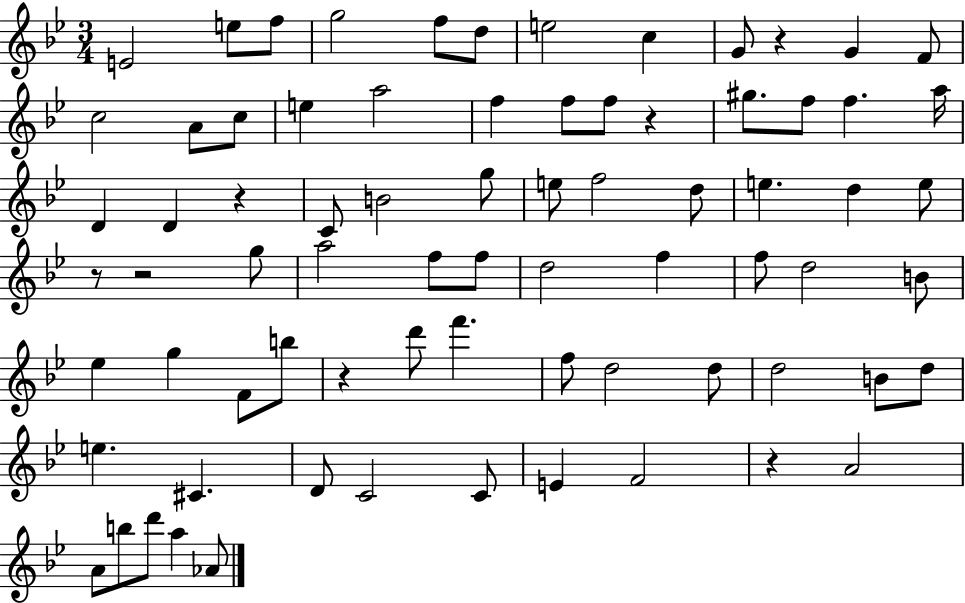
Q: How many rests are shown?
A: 7